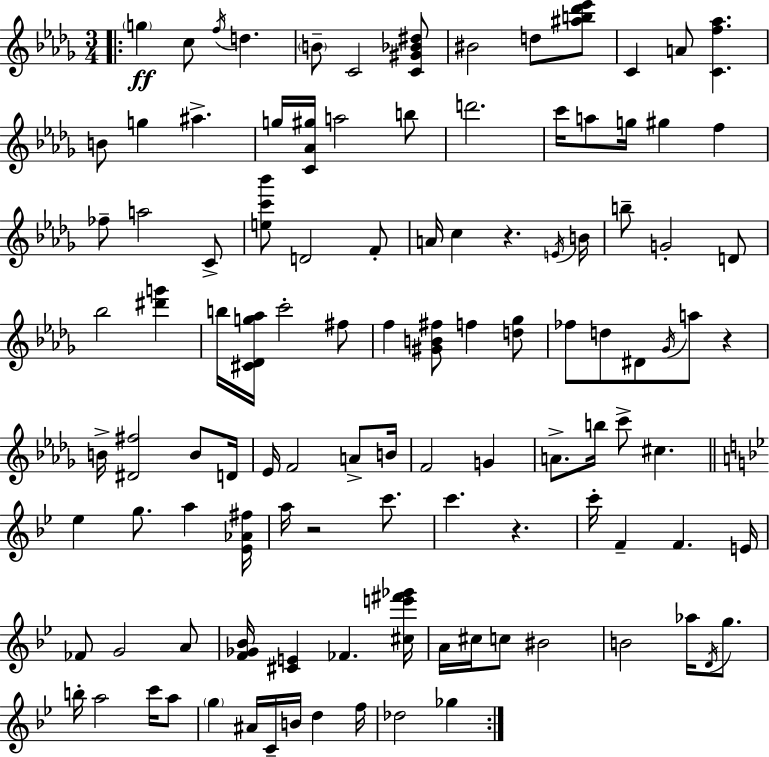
G5/q C5/e {F5/s} D5/q. B4/e C4/h [C4,G#4,Bb4,D#5]/e B#4/h D5/e [A#5,B5,Db6,Eb6]/e C4/q A4/e [C4,F5,Ab5]/q. B4/e G5/q A#5/q. G5/s [C4,Ab4,G#5]/s A5/h B5/e D6/h. C6/s A5/e G5/s G#5/q F5/q Fb5/e A5/h C4/e [E5,C6,Bb6]/e D4/h F4/e A4/s C5/q R/q. {E4/s} B4/s B5/e G4/h D4/e Bb5/h [D#6,G6]/q B5/s [C#4,Db4,G5,Ab5]/s C6/h F#5/e F5/q [G#4,B4,F#5]/e F5/q [D5,Gb5]/e Fb5/e D5/e D#4/e {Gb4/s} A5/e R/q B4/s [D#4,F#5]/h B4/e D4/s Eb4/s F4/h A4/e B4/s F4/h G4/q A4/e. B5/s C6/e C#5/q. Eb5/q G5/e. A5/q [Eb4,Ab4,F#5]/s A5/s R/h C6/e. C6/q. R/q. C6/s F4/q F4/q. E4/s Fb4/e G4/h A4/e [F4,Gb4,Bb4]/s [C#4,E4]/q Fb4/q. [C#5,E6,F#6,Gb6]/s A4/s C#5/s C5/e B#4/h B4/h Ab5/s {D4/s} G5/e. B5/s A5/h C6/s A5/e G5/q A#4/s C4/s B4/s D5/q F5/s Db5/h Gb5/q